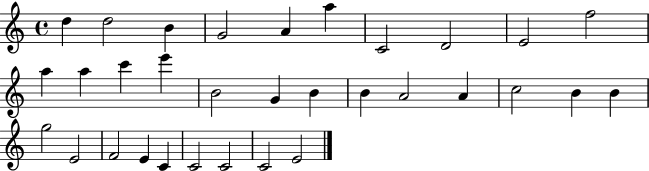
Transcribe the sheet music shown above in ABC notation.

X:1
T:
M:C
L:1/8
K:C
d2 d4 B2 | G4 A2 a2 | C4 D4 | E4 f4 |
a2 a2 c'2 e'2 | B4 G2 B2 | B2 A4 A2 | c4 B2 B2 |
g4 E4 | F4 E2 C2 | C4 C4 | C4 E4 |]